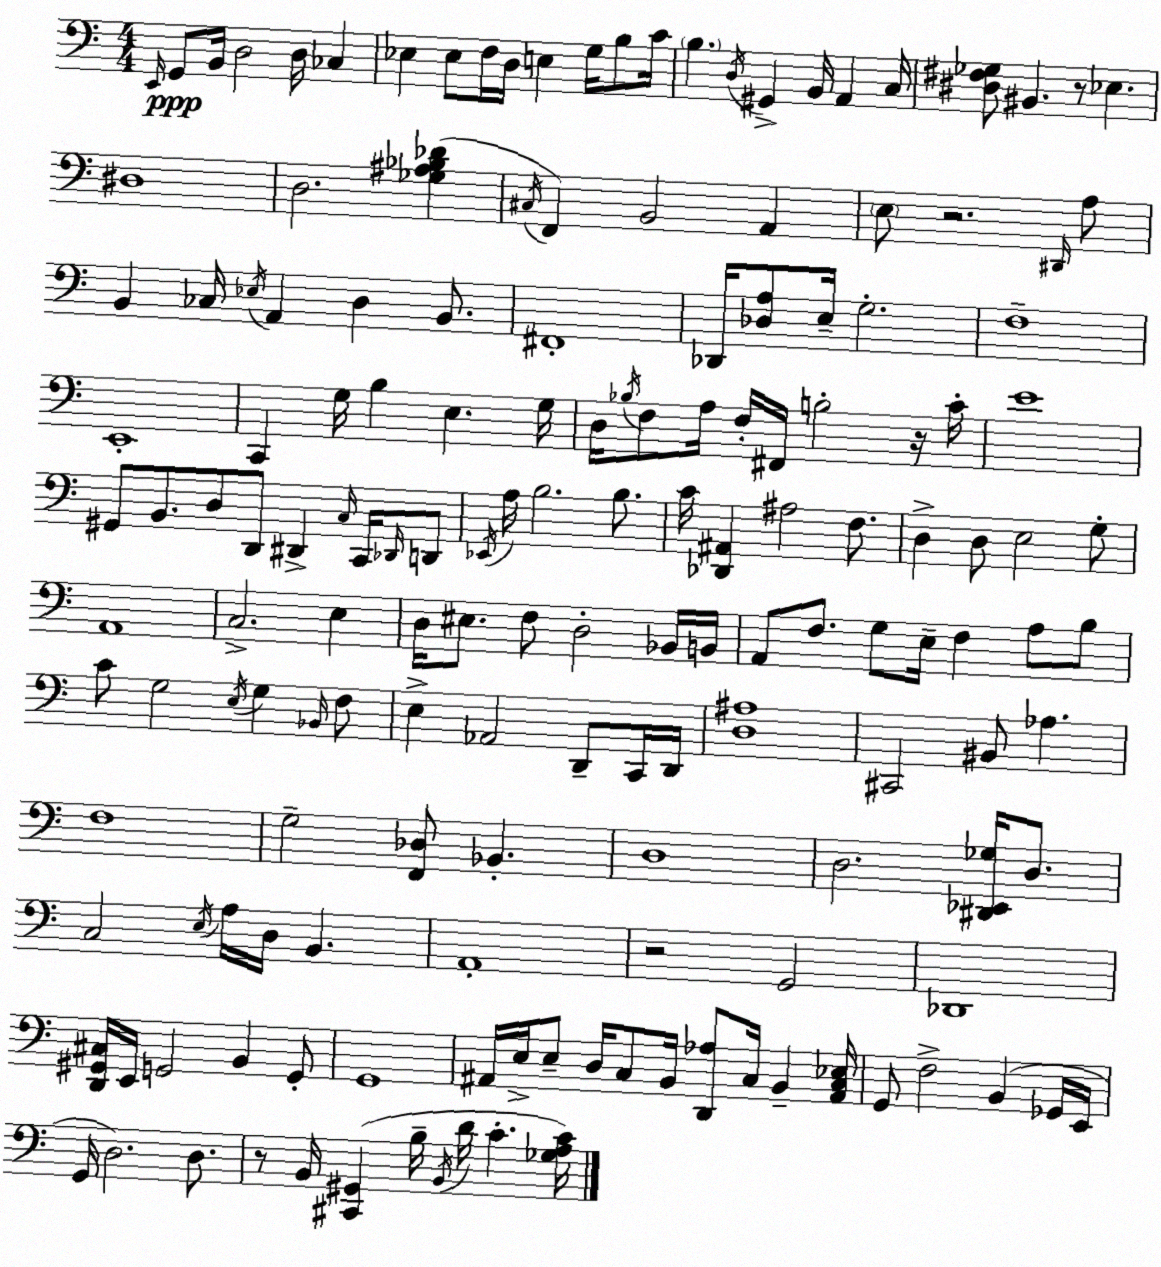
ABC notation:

X:1
T:
M:4/4
L:1/8
K:C clef=bass
{E,,/2} !ppp!G,, B,,/2 D,4 D,/2 _C,2 | _E,2 _E, F,/2 D,/2 =E,2 G,/2 B, C/2 | B,3 {/D,/2} !accent!^G,,2 B,,/2 A,,2 C,/2 | [^D,^F,_G,] ^B,,3 z _E,3 |
^D,8 | D,6 ([_G,^A,_B,_D]2 | {/^C,/2} F,,2) B,,4 A,,2 | E, z6 {^D,,/2} A, |
B,,2 _C,/2 {/_E,/2} A,,2 D,2 B,,3/2 | .^F,,8 | _D,,/2 [_D,A,] !tenuto!E,/2 .G,6 | !tenuto!F,8 |
.E,,8 | C,,2 G,/2 B,2 E,3 G,/2 | D,/2 {/_B,/2} F, A,/2 .F,/2 ^F,,/2 .=B,4 z/2 .C/2 | E8 |
^G,, B,,3/2 D, D,, !accent!^D,,2 {C,/2} C,,/2 {_D,,/2} =D,, | {/_E,,/2} A,/2 B,6 B,3/2 | C/2 [_D,,^A,,]2 ^A,4 F,3/2 | !accent!D,2 D, E,4 .G, |
A,,8 | !accent!C,6 E,2 | D,/2 ^E,3/2 F, .D,4 _B,,/2 =B,,/2 | A,, F,3/2 G, !tenuto!E,/2 F,2 A, B, |
C G,4 {/E,/2} G,2 {_B,,/2} F, | !accent!E,2 _A,,4 !tenuto!D,, C,,/2 D,,/2 | [D,^A,]8 | ^C,,4 ^B,, _A,3 |
F,8 | !tenuto!G,4 [F,,_D,] ._B,,3 | D,8 | D,6 [^D,,_E,,_G,]/2 =D,3/2 |
C,4 {/E,/2} A,/2 D,/2 B,,3 | .A,,8 | z4 G,,4 | _D,,8 |
[D,,^G,,^C,]/2 E,,/2 =G,,4 B,,2 .=G,, | G,,8 | ^A,,/2 !accent!E,/2 !tenuto!E, D,/2 C, B,,/2 [D,,_A,] C,/2 !tenuto!B,,2 [^A,,C,_E,]/2 | G,, !accent!F,4 (B,,2 _G,,/2 E,,/2 |
G,,/2 D,6) D,3/2 | z B,,/2 ([^C,,^G,,]2 !tenuto!B,/2 {/B,,/2} D/2 .=C3 [_G,A,=C]/2) |]